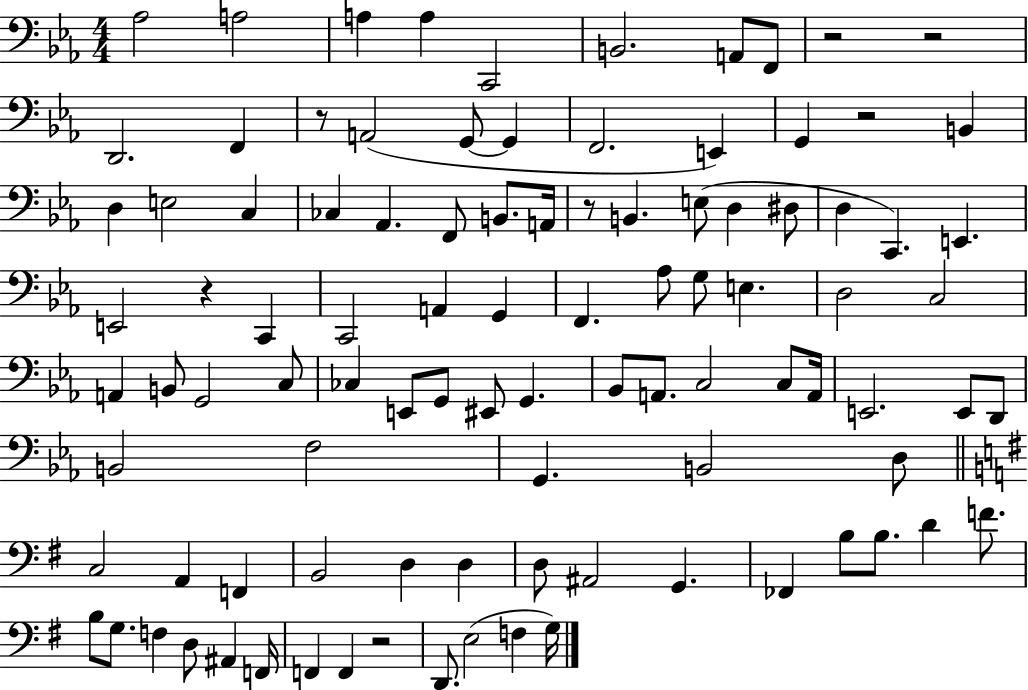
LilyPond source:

{
  \clef bass
  \numericTimeSignature
  \time 4/4
  \key ees \major
  aes2 a2 | a4 a4 c,2 | b,2. a,8 f,8 | r2 r2 | \break d,2. f,4 | r8 a,2( g,8~ g,4 | f,2. e,4) | g,4 r2 b,4 | \break d4 e2 c4 | ces4 aes,4. f,8 b,8. a,16 | r8 b,4. e8( d4 dis8 | d4 c,4.) e,4. | \break e,2 r4 c,4 | c,2 a,4 g,4 | f,4. aes8 g8 e4. | d2 c2 | \break a,4 b,8 g,2 c8 | ces4 e,8 g,8 eis,8 g,4. | bes,8 a,8. c2 c8 a,16 | e,2. e,8 d,8 | \break b,2 f2 | g,4. b,2 d8 | \bar "||" \break \key e \minor c2 a,4 f,4 | b,2 d4 d4 | d8 ais,2 g,4. | fes,4 b8 b8. d'4 f'8. | \break b8 g8. f4 d8 ais,4 f,16 | f,4 f,4 r2 | d,8. e2( f4 g16) | \bar "|."
}